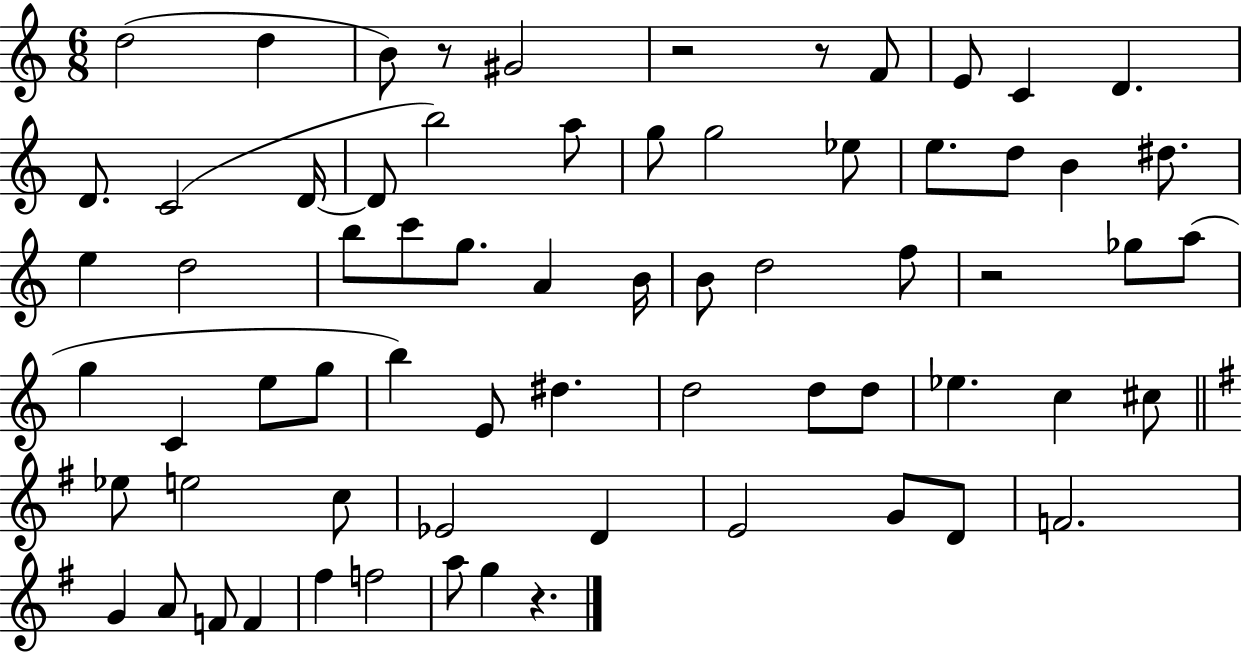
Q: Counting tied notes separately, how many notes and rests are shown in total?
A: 68